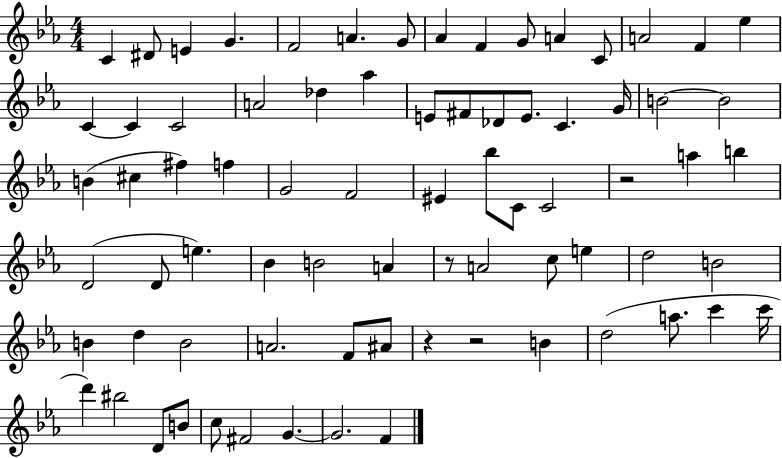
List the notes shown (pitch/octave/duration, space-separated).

C4/q D#4/e E4/q G4/q. F4/h A4/q. G4/e Ab4/q F4/q G4/e A4/q C4/e A4/h F4/q Eb5/q C4/q C4/q C4/h A4/h Db5/q Ab5/q E4/e F#4/e Db4/e E4/e. C4/q. G4/s B4/h B4/h B4/q C#5/q F#5/q F5/q G4/h F4/h E#4/q Bb5/e C4/e C4/h R/h A5/q B5/q D4/h D4/e E5/q. Bb4/q B4/h A4/q R/e A4/h C5/e E5/q D5/h B4/h B4/q D5/q B4/h A4/h. F4/e A#4/e R/q R/h B4/q D5/h A5/e. C6/q C6/s D6/q B#5/h D4/e B4/e C5/e F#4/h G4/q. G4/h. F4/q